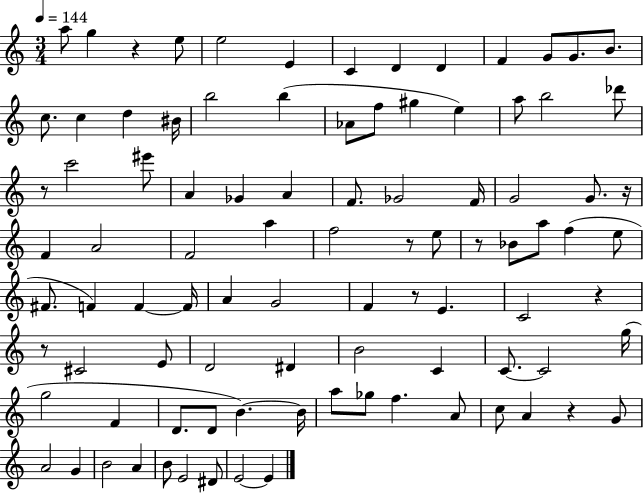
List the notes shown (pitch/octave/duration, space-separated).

A5/e G5/q R/q E5/e E5/h E4/q C4/q D4/q D4/q F4/q G4/e G4/e. B4/e. C5/e. C5/q D5/q B#4/s B5/h B5/q Ab4/e F5/e G#5/q E5/q A5/e B5/h Db6/e R/e C6/h E#6/e A4/q Gb4/q A4/q F4/e. Gb4/h F4/s G4/h G4/e. R/s F4/q A4/h F4/h A5/q F5/h R/e E5/e R/e Bb4/e A5/e F5/q E5/e F#4/e. F4/q F4/q F4/s A4/q G4/h F4/q R/e E4/q. C4/h R/q R/e C#4/h E4/e D4/h D#4/q B4/h C4/q C4/e. C4/h G5/s G5/h F4/q D4/e. D4/e B4/q. B4/s A5/e Gb5/e F5/q. A4/e C5/e A4/q R/q G4/e A4/h G4/q B4/h A4/q B4/e E4/h D#4/e E4/h E4/q